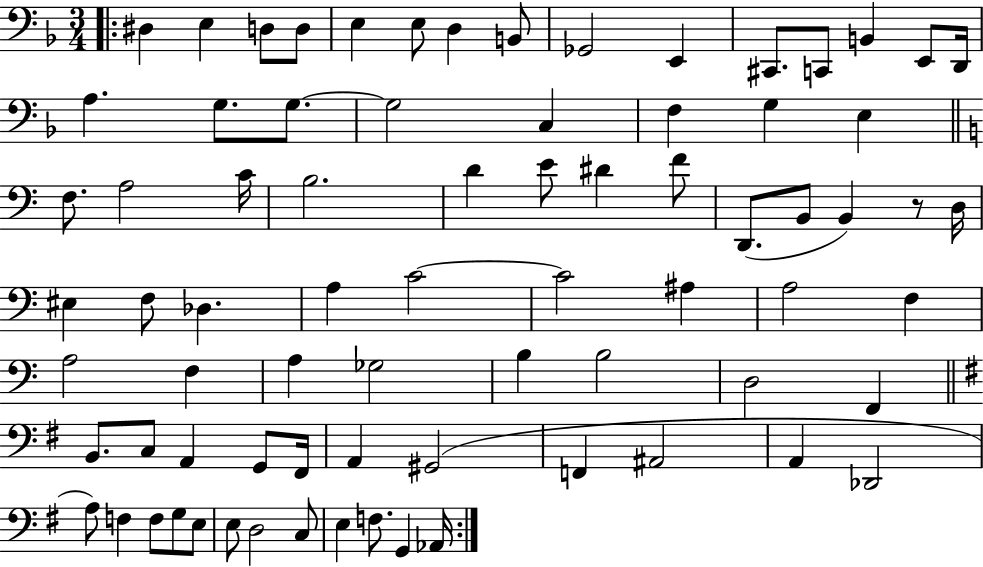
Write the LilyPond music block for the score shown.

{
  \clef bass
  \numericTimeSignature
  \time 3/4
  \key f \major
  \repeat volta 2 { \bar ".|:" dis4 e4 d8 d8 | e4 e8 d4 b,8 | ges,2 e,4 | cis,8. c,8 b,4 e,8 d,16 | \break a4. g8. g8.~ | g2 c4 | f4 g4 e4 | \bar "||" \break \key c \major f8. a2 c'16 | b2. | d'4 e'8 dis'4 f'8 | d,8.( b,8 b,4) r8 d16 | \break eis4 f8 des4. | a4 c'2~ | c'2 ais4 | a2 f4 | \break a2 f4 | a4 ges2 | b4 b2 | d2 f,4 | \break \bar "||" \break \key g \major b,8. c8 a,4 g,8 fis,16 | a,4 gis,2( | f,4 ais,2 | a,4 des,2 | \break a8) f4 f8 g8 e8 | e8 d2 c8 | e4 f8. g,4 aes,16 | }
}